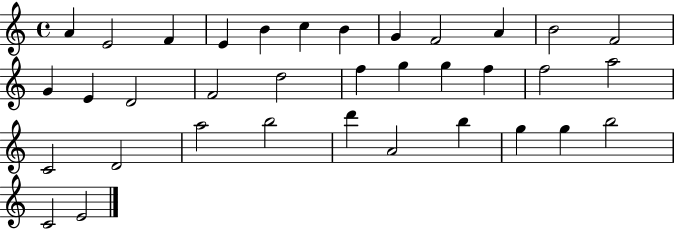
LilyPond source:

{
  \clef treble
  \time 4/4
  \defaultTimeSignature
  \key c \major
  a'4 e'2 f'4 | e'4 b'4 c''4 b'4 | g'4 f'2 a'4 | b'2 f'2 | \break g'4 e'4 d'2 | f'2 d''2 | f''4 g''4 g''4 f''4 | f''2 a''2 | \break c'2 d'2 | a''2 b''2 | d'''4 a'2 b''4 | g''4 g''4 b''2 | \break c'2 e'2 | \bar "|."
}